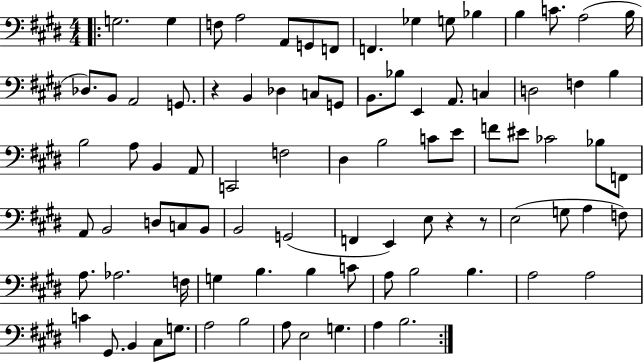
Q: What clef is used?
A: bass